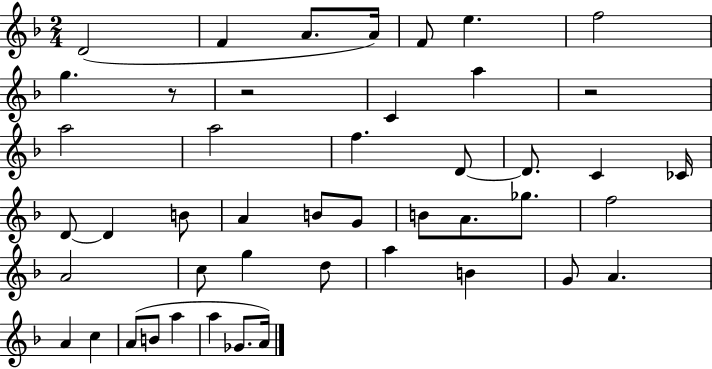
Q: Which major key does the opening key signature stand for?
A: F major